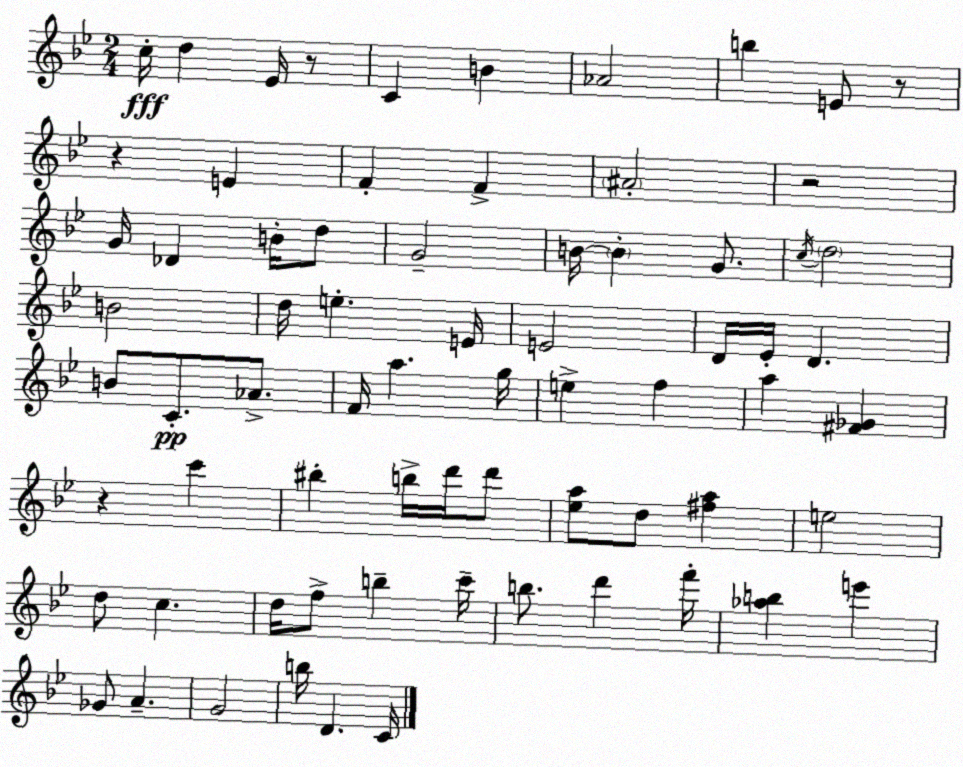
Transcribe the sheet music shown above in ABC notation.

X:1
T:
M:2/4
L:1/8
K:Gm
!fff!.c/2 d2 E/2 z | C2 =B2 | _A4 | =b2 =E z |
z2 =E2 | .F2 !accent!F2 | .^A4 | z4 |
G/2 _D2 .=B/2 =d | !tenuto!G4 | =B/2- .=B2 G3/2 | {/c/2} d4 |
=B4 | d/2 .=e3 =E/2 | =E4 | D/2 .E/2 D3 |
=B !pp!.C3/2 !accent!_A3/2 | F/2 a3 g/2 | !accent!=e2 f2 | a2 [^F_G]2 |
z2 c'2 | .^b2 !accent!=b/2 d'/2 d' | [ea] d [^fa]2 | =e4 |
d c3 | d/2 !accent!f !tenuto!=b2 !tenuto!c'/2 | =b3/2 d'2 .f'/2 | [_a=b]2 =e'2 |
_G !tenuto!A3 | G4 | =b/2 D3 C/2 |]